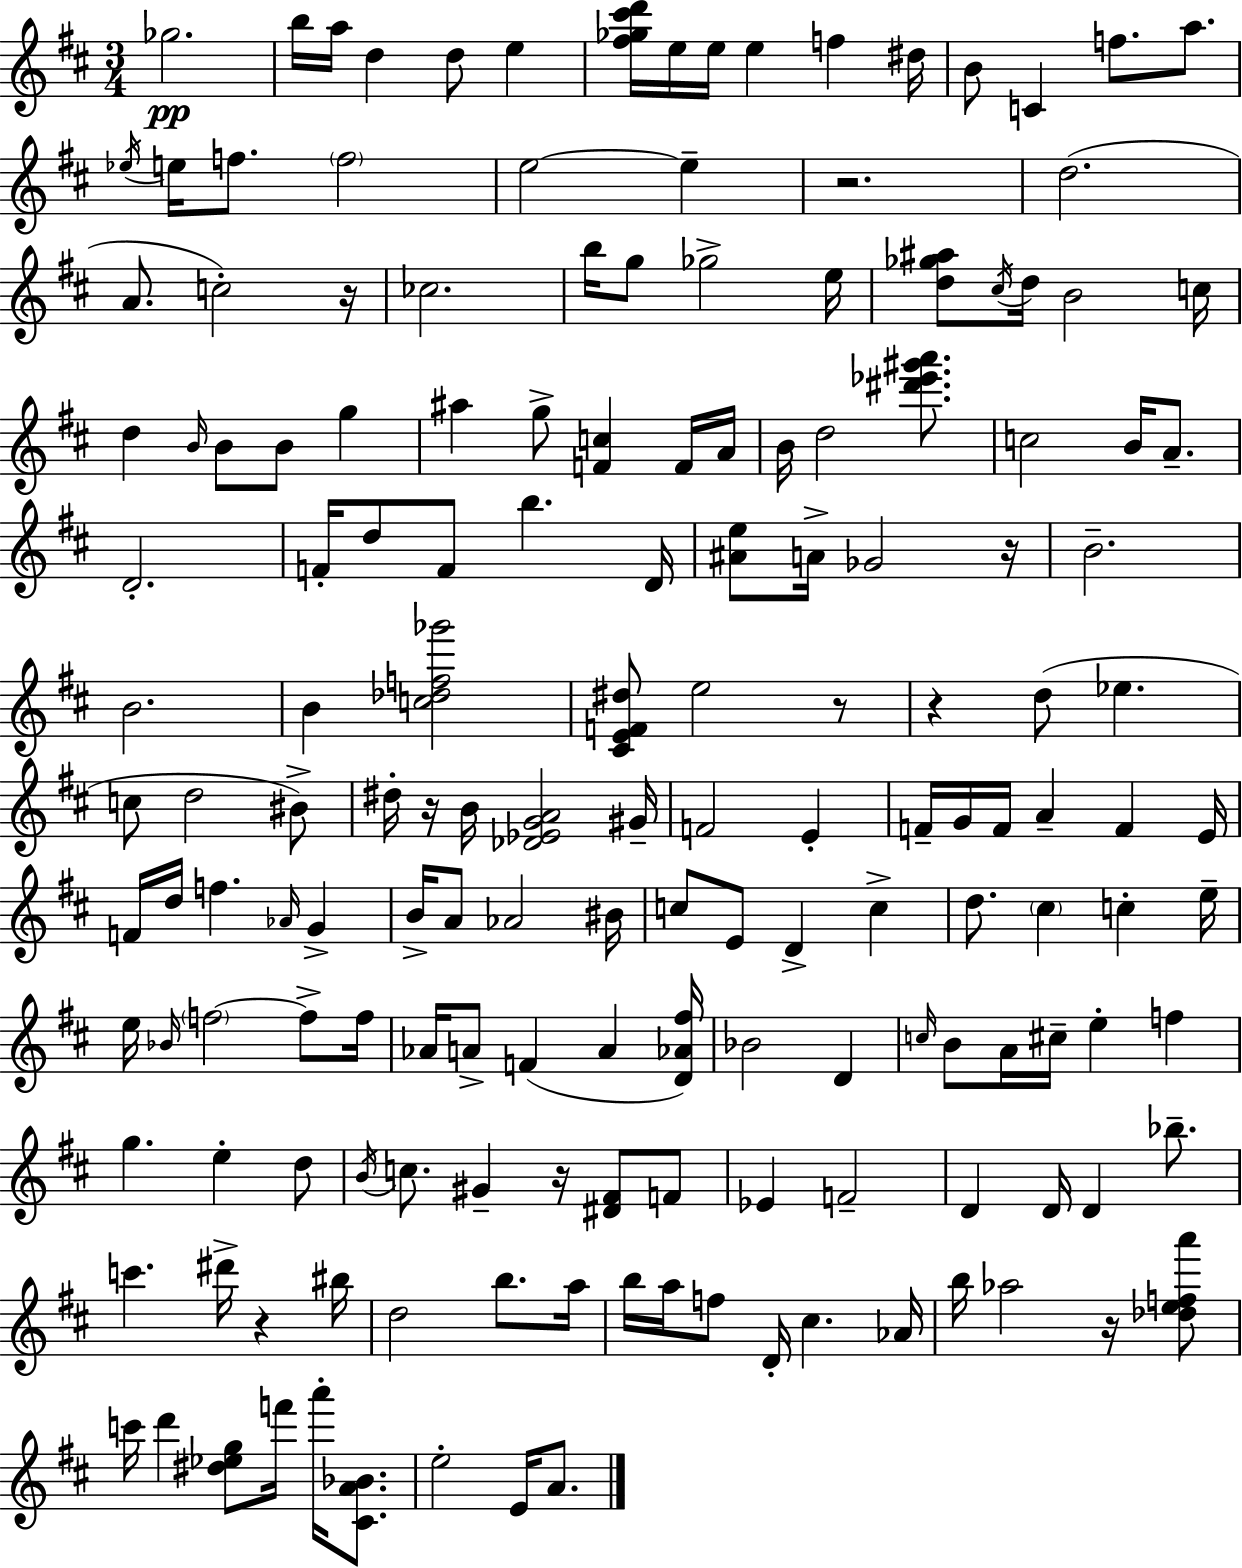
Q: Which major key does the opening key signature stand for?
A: D major